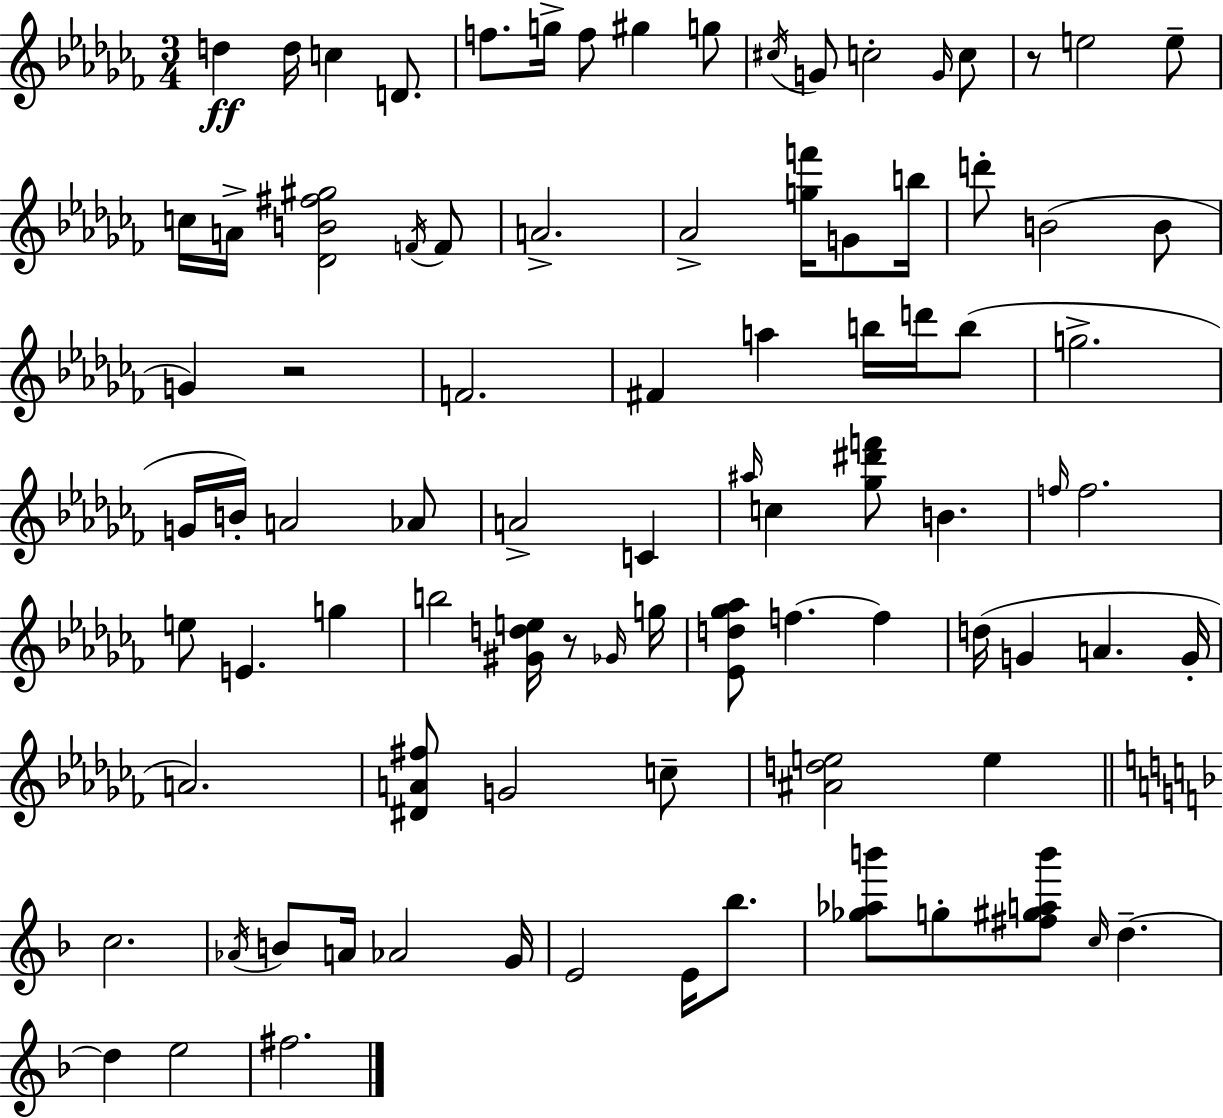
{
  \clef treble
  \numericTimeSignature
  \time 3/4
  \key aes \minor
  d''4\ff d''16 c''4 d'8. | f''8. g''16-> f''8 gis''4 g''8 | \acciaccatura { cis''16 } g'8 c''2-. \grace { g'16 } c''8 | r8 e''2 e''8-- | \break c''16 a'16-> <des' b' fis'' gis''>2 \acciaccatura { f'16 } f'8 | a'2.-> | aes'2-> <g'' f'''>16 g'8 b''16 | d'''8-. b'2( b'8 | \break g'4) r2 | f'2. | fis'4 a''4 b''16 d'''16 b''8( | g''2.-> | \break g'16 b'16-.) a'2 aes'8 | a'2-> c'4 | \grace { ais''16 } c''4 <ges'' dis''' f'''>8 b'4. | \grace { f''16 } f''2. | \break e''8 e'4. g''4 | b''2 <gis' d'' e''>16 r8 \grace { ges'16 } g''16 | <ees' d'' ges'' aes''>8 f''4.~ f''4 | d''16( g'4 a'4. g'16-. | \break a'2.) | <dis' a' fis''>8 g'2 c''8-- | <ais' d'' e''>2 e''4 | \bar "||" \break \key d \minor c''2. | \acciaccatura { aes'16 } b'8 a'16 aes'2 g'16 | e'2 e'16 bes''8. | <ges'' aes'' b'''>8 g''8-. <fis'' gis'' a'' b'''>8 \grace { c''16 } d''4.--~ | \break d''4 e''2 | fis''2. | \bar "|."
}